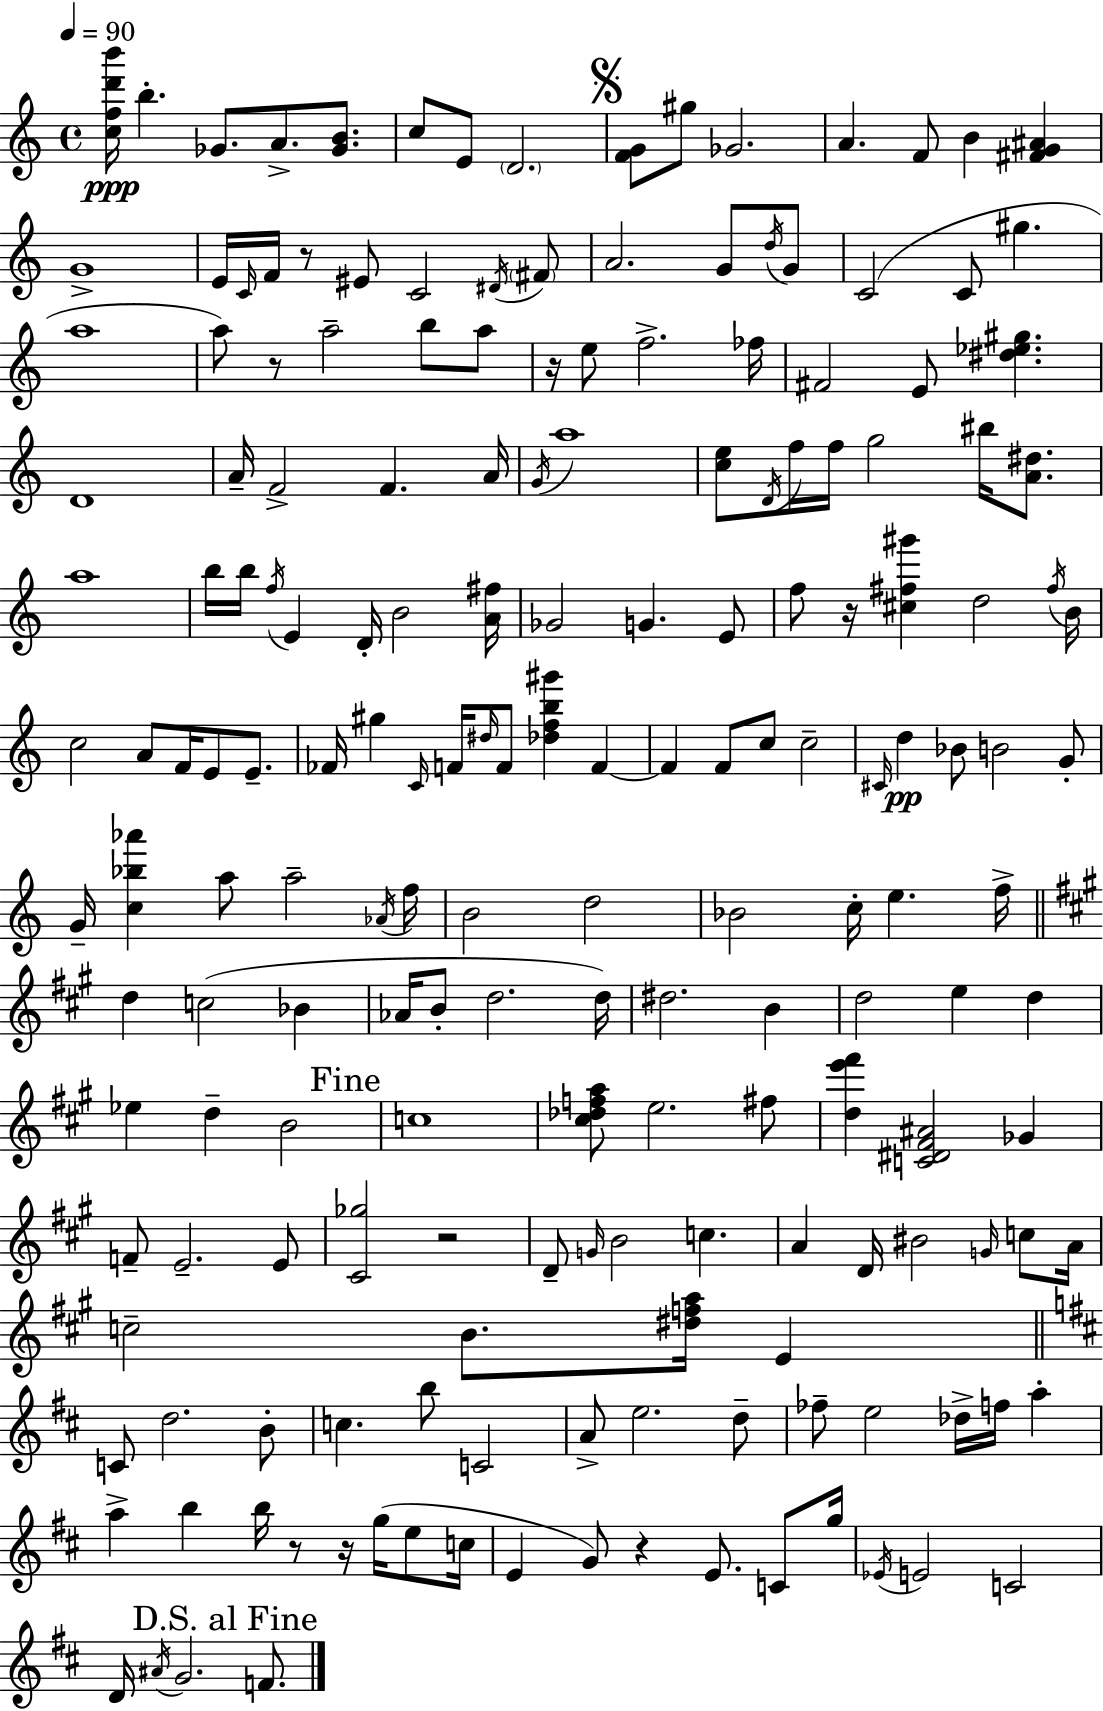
X:1
T:
M:C
L:1/8
Q:1/4=90
K:Am
!ppp![cfd'b']/2 .b3 _G3/2 !accent!A3/2 [_GB]3/2 | c E D6 !segno!| [FG] ^g _G6 | A3 F B2 [^FG^A]2 |
!accent!G8 | E/2 {C/2} F/2 z ^E C4 {/^D/2} ^F | A6 G {/d/2} G | (C4 C ^g3 |
a8 | a) z !tenuto!a4 b a | z/2 e !accent!f6 _f/2 | ^F4 E [^d_e^g]3 |
D8 | !tenuto!A/2 !accent!F4 F3 A/2 | {/G/2} a8 | [ce] {/D/2} f/2 f/2 g4 ^b/2 [A^d]3/2 |
a8 | b/2 b/2 {/f/2} E2 .D/2 B4 [A^f]/2 | _G4 =G3 E | f z/2 [^c^f^g']2 d4 {/^f/2} B/2 |
c4 A F/2 E !tenuto!E3/2 | _F/2 ^g2 {C/2} =F/2 {^d/2} =F [_d=fb^g']2 =F2- | F2 F c !tenuto!c4 | {^C/2} !pp!d2 _B =B4 .G |
!tenuto!G/2 [c_b_a']2 =a !tenuto!=a4 {/_A/2} f/2 | B4 d4 | _B4 .c/2 e3 !accent!f/2 ||
K:A
d2 (=c4 _B2 | _A/2 .B d6 d/2) | ^d6 B2 | d4 e2 d2 |
_e2 !tenuto!d2 B4 "^Fine"| =c8 | [c_d=fa] e6 ^f | [de'f']2 [=C^DF^A]4 _G2 |
!tenuto!=F !tenuto!E6 E | [C_g]4 z4 | !tenuto!D {=G/2} B4 =c3 | A2 D/2 ^B4 {=G/2} =c A/2 |
!tenuto!=c4 B3/2 [^d=fa]/2 E2 ||
K:D
=C d6 .B | =c3 b =C4 | !accent!A e6 !tenuto!d | !tenuto!_f e4 !accent!_d/2 =f/2 .a2 |
!accent!a2 b2 b/2 z z/2 (g/2 e =c/2 | E2 G) z2 E3/2 =C g/2 | {/_E/2} =E4 =C4 | D/2 {/^A/2} G6 =F3/2 "^D.S. al Fine"|]